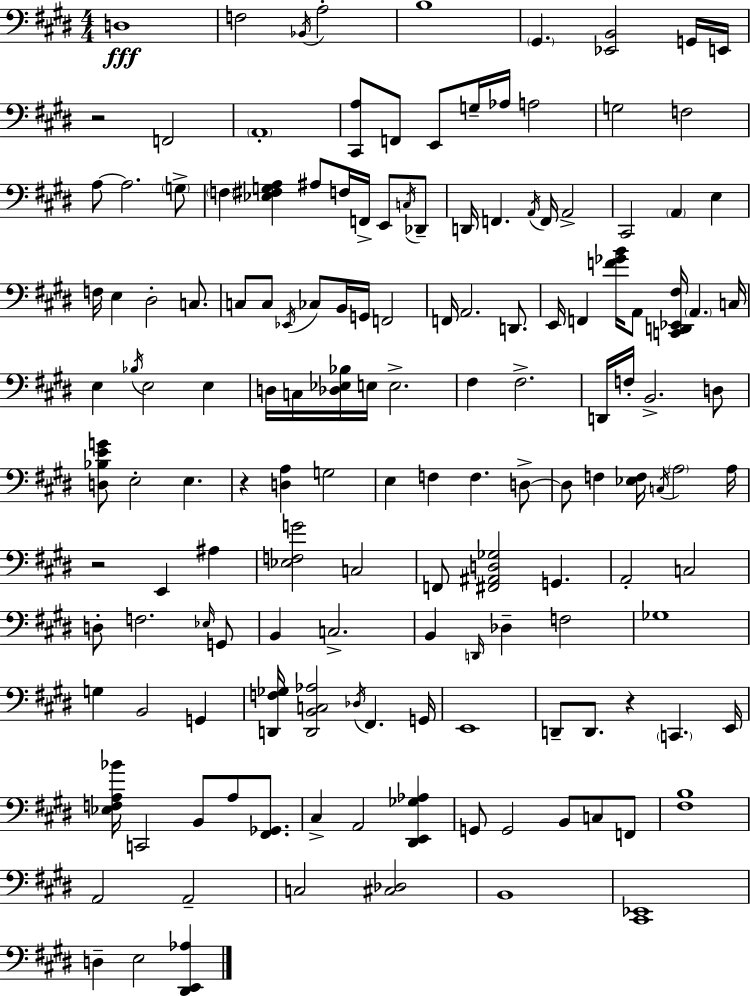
{
  \clef bass
  \numericTimeSignature
  \time 4/4
  \key e \major
  d1\fff | f2 \acciaccatura { bes,16 } a2-. | b1 | \parenthesize gis,4. <ees, b,>2 g,16 e,16 | \break r2 f,2 | \parenthesize a,1-. | <cis, a>8 f,8 e,8 g16-- aes16 a2 | g2 f2 | \break a8~ a2. \parenthesize g8-> | \parenthesize f4 <ees fis g a>4 ais8 f16 f,16-> e,8 \acciaccatura { c16 } des,8-- | d,16 f,4. \acciaccatura { a,16 } f,16 a,2-> | cis,2 \parenthesize a,4 e4 | \break f16 e4 dis2-. c8. | c8 c8 \acciaccatura { ees,16 } ces8 b,16 g,16 f,2 | f,16 a,2. d,8. | e,16 f,4 <f' ges' b'>16 a,8 <c, d, ees, fis>16 \parenthesize a,4. c16 | \break e4 \acciaccatura { bes16 } e2 e4 | d16 c16 <des ees bes>16 e16 e2.-> | fis4 fis2.-> | d,16 f16-. b,2.-> d8 | \break <d bes e' g'>8 e2-. e4. | r4 <d a>4 g2 | e4 f4 f4. d8->~ | d8 f4 <ees f>16 \acciaccatura { c16 } \parenthesize a2 a16 | \break r2 e,4 ais4 | <ees f g'>2 c2 | f,8 <fis, ais, d ges>2 g,4. | a,2-. c2 | \break d8-. f2. \grace { ees16 } g,8 | b,4 c2.-> | b,4 \grace { d,16 } des4-- f2 | ges1 | \break g4 b,2 g,4 | <d, f ges>16 <d, b, c aes>2 \acciaccatura { des16 } fis,4. g,16 | e,1 | d,8-- d,8. r4 \parenthesize c,4. e,16 | \break <ees f a bes'>16 c,2 b,8 a8 <fis, ges,>8. | cis4-> a,2 <dis, e, ges aes>4 | g,8 g,2 b,8 c8 f,8 | <fis b>1 | \break a,2 a,2-- | c2 <cis des>2 | b,1 | <cis, ees,>1 | \break d4-- e2 <dis, e, aes>4 | \bar "|."
}